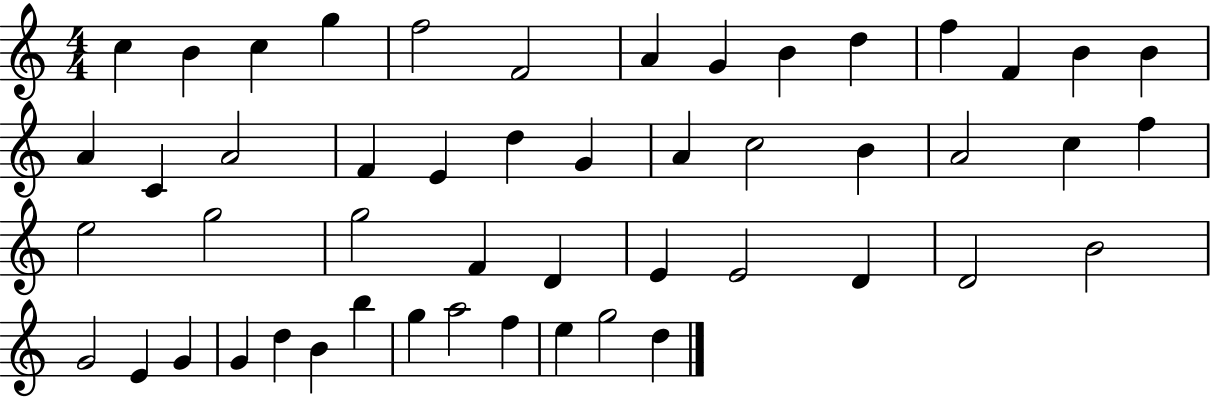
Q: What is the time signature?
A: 4/4